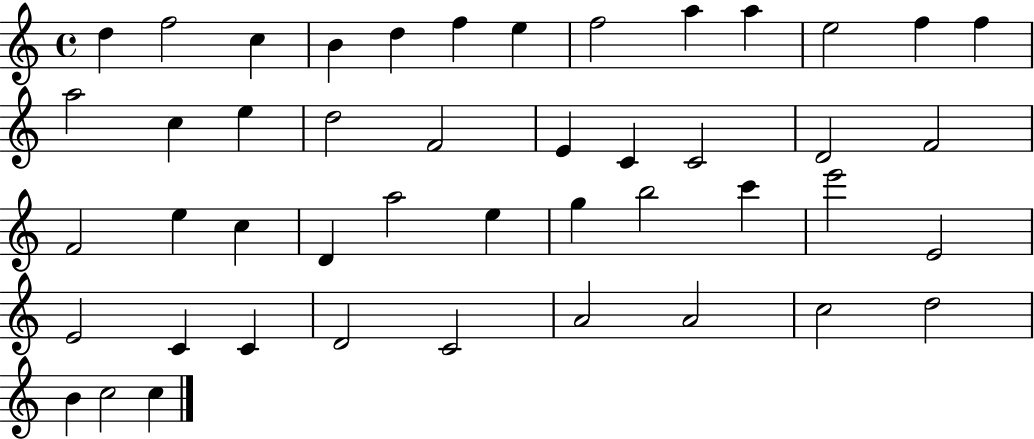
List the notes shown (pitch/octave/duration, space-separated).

D5/q F5/h C5/q B4/q D5/q F5/q E5/q F5/h A5/q A5/q E5/h F5/q F5/q A5/h C5/q E5/q D5/h F4/h E4/q C4/q C4/h D4/h F4/h F4/h E5/q C5/q D4/q A5/h E5/q G5/q B5/h C6/q E6/h E4/h E4/h C4/q C4/q D4/h C4/h A4/h A4/h C5/h D5/h B4/q C5/h C5/q